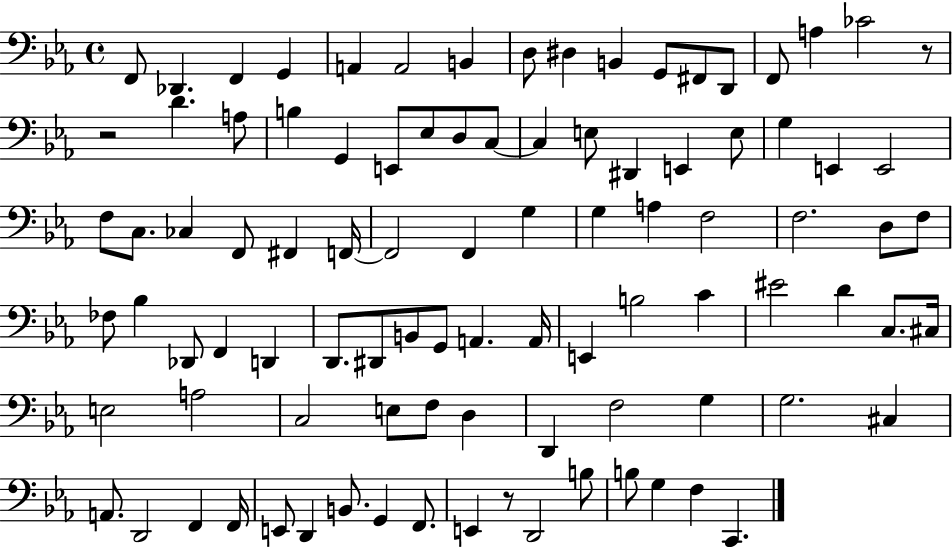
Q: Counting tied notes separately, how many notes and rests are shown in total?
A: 95